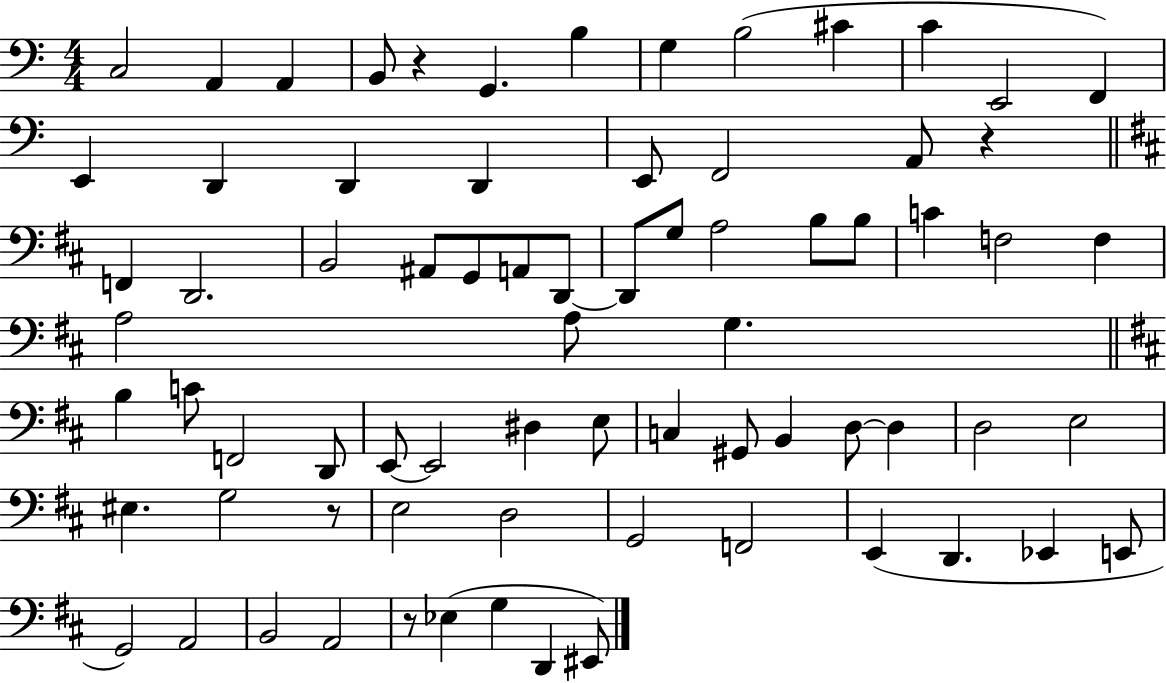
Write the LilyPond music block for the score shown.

{
  \clef bass
  \numericTimeSignature
  \time 4/4
  \key c \major
  c2 a,4 a,4 | b,8 r4 g,4. b4 | g4 b2( cis'4 | c'4 e,2 f,4) | \break e,4 d,4 d,4 d,4 | e,8 f,2 a,8 r4 | \bar "||" \break \key d \major f,4 d,2. | b,2 ais,8 g,8 a,8 d,8~ | d,8 g8 a2 b8 b8 | c'4 f2 f4 | \break a2 a8 g4. | \bar "||" \break \key b \minor b4 c'8 f,2 d,8 | e,8~ e,2 dis4 e8 | c4 gis,8 b,4 d8~ d4 | d2 e2 | \break eis4. g2 r8 | e2 d2 | g,2 f,2 | e,4( d,4. ees,4 e,8 | \break g,2) a,2 | b,2 a,2 | r8 ees4( g4 d,4 eis,8) | \bar "|."
}